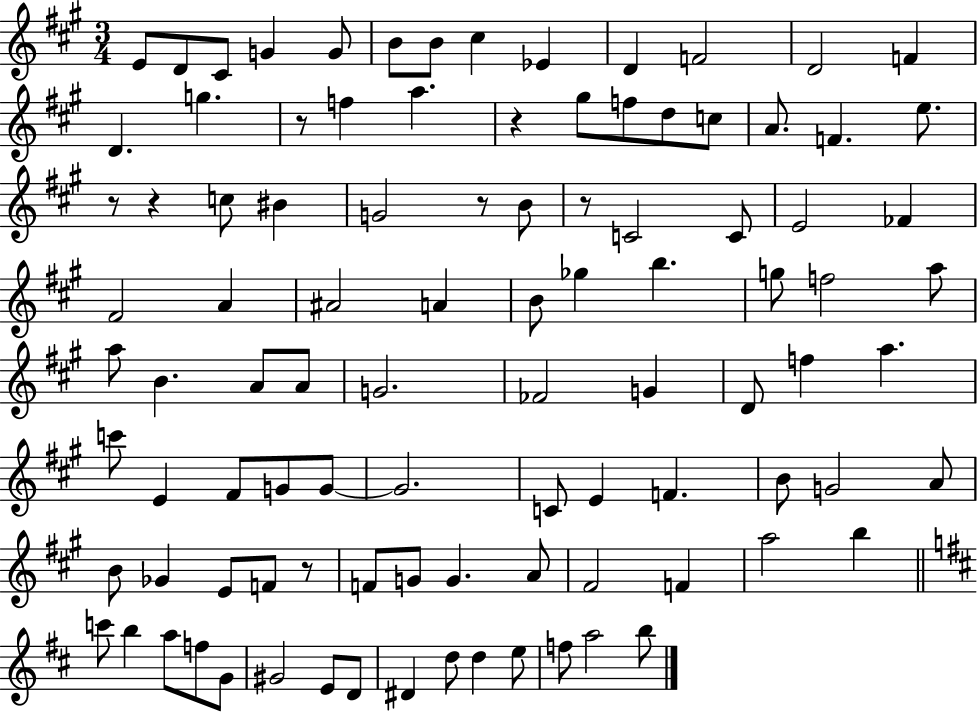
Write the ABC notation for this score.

X:1
T:
M:3/4
L:1/8
K:A
E D C =G2 =G | B B c2 _E2 | D2 =F4 | D4 =F2 |
D3 =g3 | z =f2 a3 | z2 g =f d =c | A3/2 =F3 e3/2 |
z z2 =c ^B2 | =G4 z B | z =C4 =C | E4 _F2 |
F4 A2 | ^A4 =A2 | B _g2 b3 | =g =f4 a |
a B3 A A | =G6 | _F4 =G2 | D =f2 a3 |
=c' E2 F =G =G- | =G6 | =C E2 =F3 | B =G4 A |
B _G2 E =F z | =F =G =G3 A | F4 =F2 | a4 b2 ||
K:D
=c' b2 a =f G | ^G4 E D | ^D2 =d =d2 e | =f a4 b |]